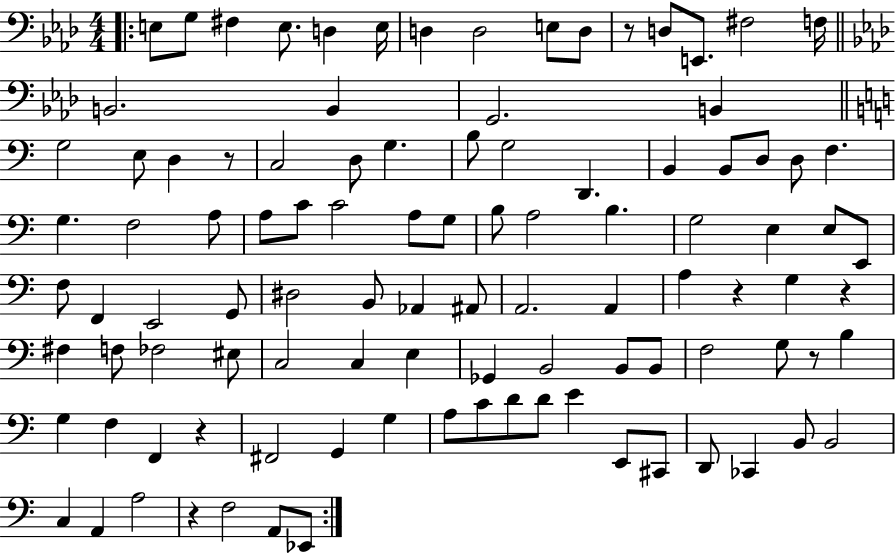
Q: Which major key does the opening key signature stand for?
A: Ab major